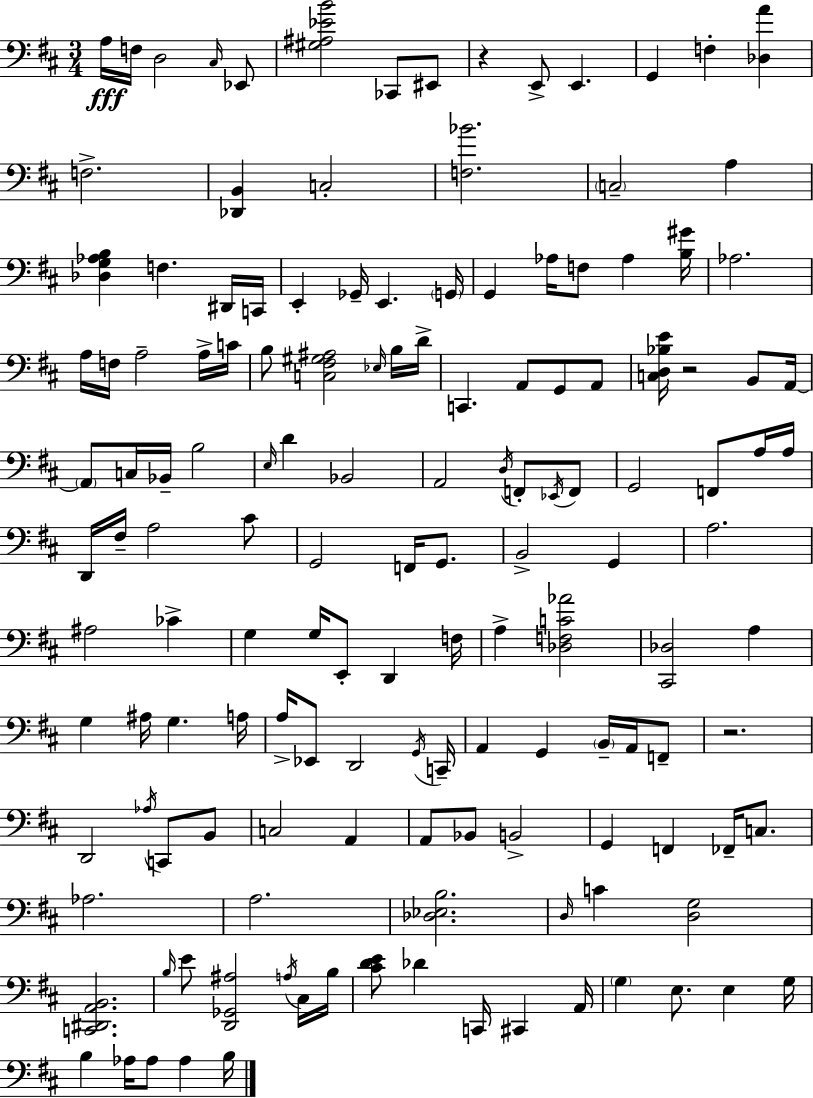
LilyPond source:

{
  \clef bass
  \numericTimeSignature
  \time 3/4
  \key d \major
  a16\fff f16 d2 \grace { cis16 } ees,8 | <gis ais ees' b'>2 ces,8 eis,8 | r4 e,8-> e,4. | g,4 f4-. <des a'>4 | \break f2.-> | <des, b,>4 c2-. | <f bes'>2. | \parenthesize c2-- a4 | \break <des g aes b>4 f4. dis,16 c,16 | e,4-. ges,16-- e,4. \parenthesize g,16 | g,4 aes16 f8 aes4 <b gis'>16 | aes2. | \break a16 f16 a2-- a16-> c'16 | b8 <c fis gis ais>2 \grace { ees16 } b16 d'16-> | c,4. a,8 g,8 a,8 | <c d bes e'>16 r2 b,8 a,16~ | \break \parenthesize a,8 c16 bes,16-- b2 | \grace { e16 } d'4 bes,2 | a,2 \acciaccatura { d16 } f,8-. \acciaccatura { ees,16 } f,8 | g,2 f,8 a16 a16 | \break d,16 fis16-- a2 cis'8 | g,2 f,16 g,8. | b,2-> g,4 | a2. | \break ais2 ces'4-> | g4 g16 e,8-. d,4 f16 | a4-> <des f c' aes'>2 | <cis, des>2 a4 | \break g4 ais16 g4. a16 | a16-> ees,8 d,2 \acciaccatura { g,16 } c,16-- | a,4 g,4 \parenthesize b,16-- a,16 f,8-- | r2. | \break d,2 \acciaccatura { aes16 } c,8 b,8 | c2 a,4 | a,8 bes,8 b,2-> | g,4 f,4 fes,16-- c8. | \break aes2. | a2. | <des ees b>2. | \grace { d16 } c'4 <d g>2 | \break <c, dis, a, b,>2. | \grace { b16 } e'8 <d, ges, ais>2 \acciaccatura { a16 } cis16 b16 | <cis' d' e'>8 des'4 c,16 cis,4 a,16 | \parenthesize g4 e8. e4 g16 | \break b4 aes16 aes8 aes4 b16 | \bar "|."
}